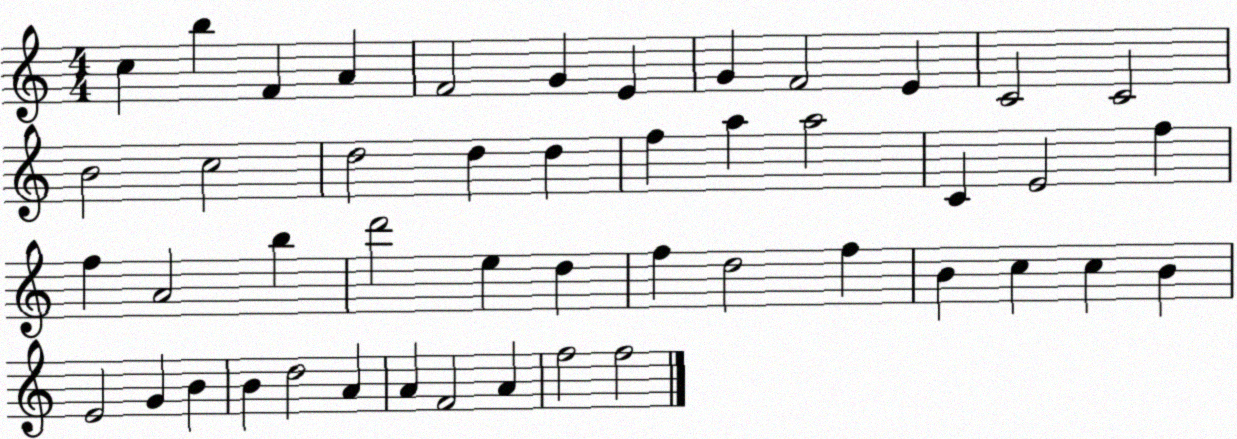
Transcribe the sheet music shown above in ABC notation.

X:1
T:
M:4/4
L:1/8
K:C
c2 b2 F2 A2 | F4 G2 E2 | G2 F4 E2 | C4 C4 |
B4 c4 | d4 d2 d2 | f2 a2 a4 | C2 E4 f2 |
f2 A4 b2 | d'4 e2 d2 | f2 d4 f2 | B2 c2 c2 B2 |
E4 G2 B2 | B2 d4 A2 | A2 F4 A2 | f4 f4 |]